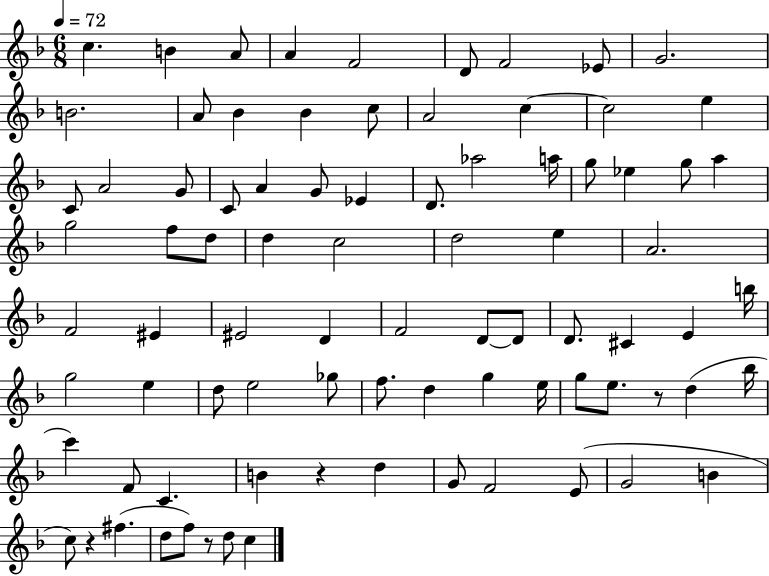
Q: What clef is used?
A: treble